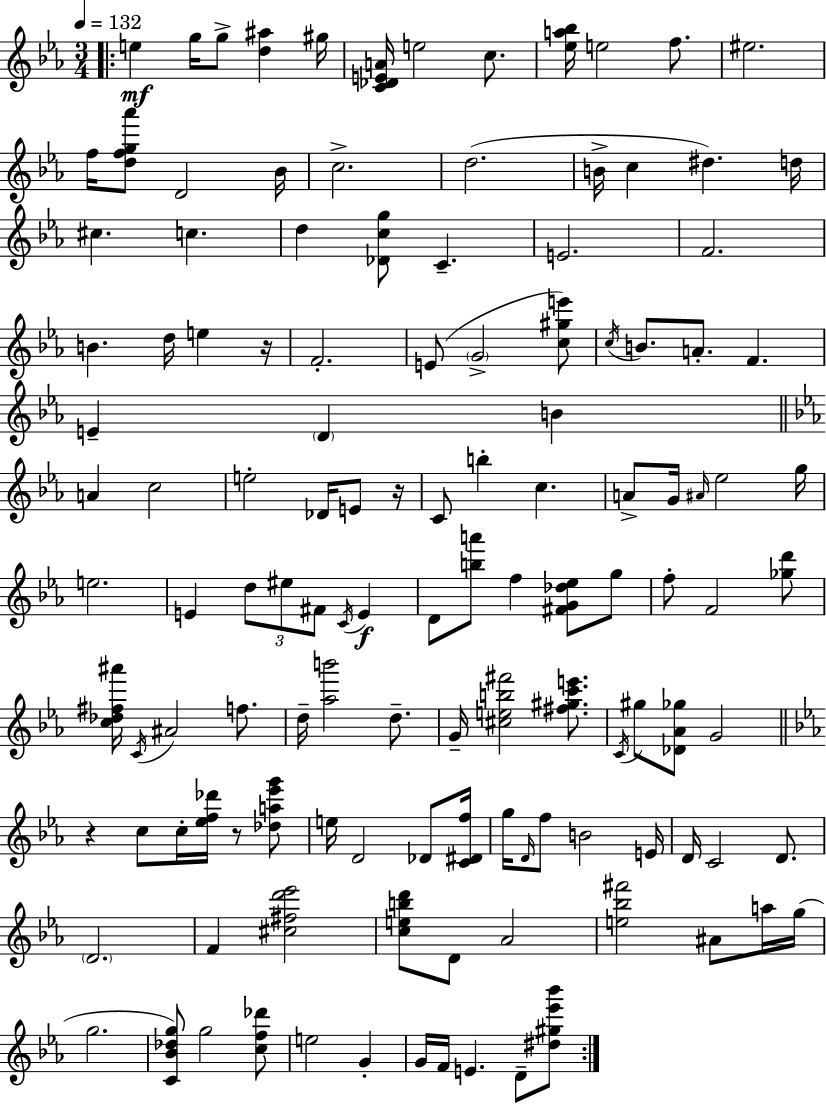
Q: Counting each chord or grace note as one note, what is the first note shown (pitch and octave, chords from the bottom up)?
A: E5